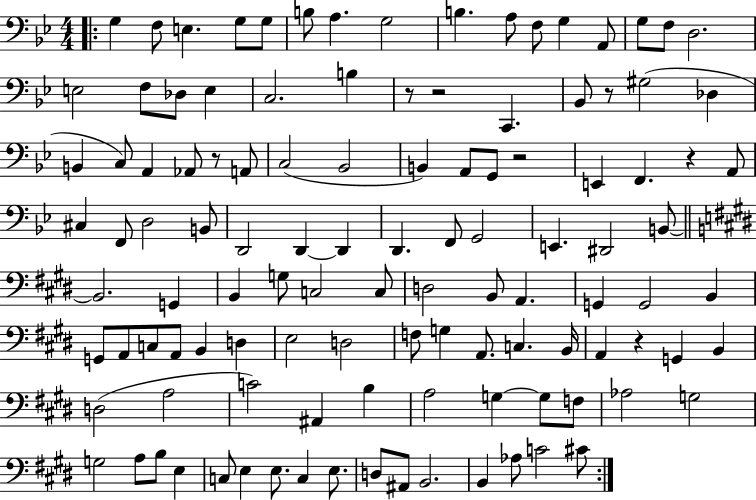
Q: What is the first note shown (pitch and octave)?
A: G3